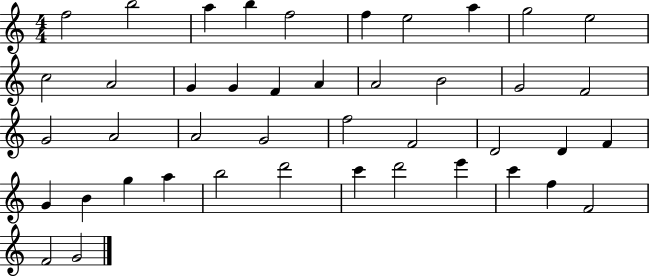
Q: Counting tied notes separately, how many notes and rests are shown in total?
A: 43